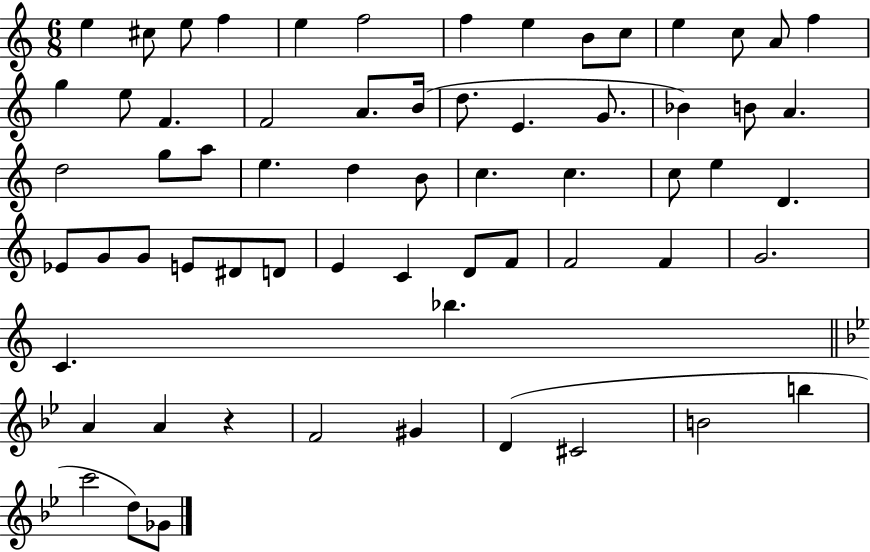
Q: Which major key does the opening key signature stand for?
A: C major